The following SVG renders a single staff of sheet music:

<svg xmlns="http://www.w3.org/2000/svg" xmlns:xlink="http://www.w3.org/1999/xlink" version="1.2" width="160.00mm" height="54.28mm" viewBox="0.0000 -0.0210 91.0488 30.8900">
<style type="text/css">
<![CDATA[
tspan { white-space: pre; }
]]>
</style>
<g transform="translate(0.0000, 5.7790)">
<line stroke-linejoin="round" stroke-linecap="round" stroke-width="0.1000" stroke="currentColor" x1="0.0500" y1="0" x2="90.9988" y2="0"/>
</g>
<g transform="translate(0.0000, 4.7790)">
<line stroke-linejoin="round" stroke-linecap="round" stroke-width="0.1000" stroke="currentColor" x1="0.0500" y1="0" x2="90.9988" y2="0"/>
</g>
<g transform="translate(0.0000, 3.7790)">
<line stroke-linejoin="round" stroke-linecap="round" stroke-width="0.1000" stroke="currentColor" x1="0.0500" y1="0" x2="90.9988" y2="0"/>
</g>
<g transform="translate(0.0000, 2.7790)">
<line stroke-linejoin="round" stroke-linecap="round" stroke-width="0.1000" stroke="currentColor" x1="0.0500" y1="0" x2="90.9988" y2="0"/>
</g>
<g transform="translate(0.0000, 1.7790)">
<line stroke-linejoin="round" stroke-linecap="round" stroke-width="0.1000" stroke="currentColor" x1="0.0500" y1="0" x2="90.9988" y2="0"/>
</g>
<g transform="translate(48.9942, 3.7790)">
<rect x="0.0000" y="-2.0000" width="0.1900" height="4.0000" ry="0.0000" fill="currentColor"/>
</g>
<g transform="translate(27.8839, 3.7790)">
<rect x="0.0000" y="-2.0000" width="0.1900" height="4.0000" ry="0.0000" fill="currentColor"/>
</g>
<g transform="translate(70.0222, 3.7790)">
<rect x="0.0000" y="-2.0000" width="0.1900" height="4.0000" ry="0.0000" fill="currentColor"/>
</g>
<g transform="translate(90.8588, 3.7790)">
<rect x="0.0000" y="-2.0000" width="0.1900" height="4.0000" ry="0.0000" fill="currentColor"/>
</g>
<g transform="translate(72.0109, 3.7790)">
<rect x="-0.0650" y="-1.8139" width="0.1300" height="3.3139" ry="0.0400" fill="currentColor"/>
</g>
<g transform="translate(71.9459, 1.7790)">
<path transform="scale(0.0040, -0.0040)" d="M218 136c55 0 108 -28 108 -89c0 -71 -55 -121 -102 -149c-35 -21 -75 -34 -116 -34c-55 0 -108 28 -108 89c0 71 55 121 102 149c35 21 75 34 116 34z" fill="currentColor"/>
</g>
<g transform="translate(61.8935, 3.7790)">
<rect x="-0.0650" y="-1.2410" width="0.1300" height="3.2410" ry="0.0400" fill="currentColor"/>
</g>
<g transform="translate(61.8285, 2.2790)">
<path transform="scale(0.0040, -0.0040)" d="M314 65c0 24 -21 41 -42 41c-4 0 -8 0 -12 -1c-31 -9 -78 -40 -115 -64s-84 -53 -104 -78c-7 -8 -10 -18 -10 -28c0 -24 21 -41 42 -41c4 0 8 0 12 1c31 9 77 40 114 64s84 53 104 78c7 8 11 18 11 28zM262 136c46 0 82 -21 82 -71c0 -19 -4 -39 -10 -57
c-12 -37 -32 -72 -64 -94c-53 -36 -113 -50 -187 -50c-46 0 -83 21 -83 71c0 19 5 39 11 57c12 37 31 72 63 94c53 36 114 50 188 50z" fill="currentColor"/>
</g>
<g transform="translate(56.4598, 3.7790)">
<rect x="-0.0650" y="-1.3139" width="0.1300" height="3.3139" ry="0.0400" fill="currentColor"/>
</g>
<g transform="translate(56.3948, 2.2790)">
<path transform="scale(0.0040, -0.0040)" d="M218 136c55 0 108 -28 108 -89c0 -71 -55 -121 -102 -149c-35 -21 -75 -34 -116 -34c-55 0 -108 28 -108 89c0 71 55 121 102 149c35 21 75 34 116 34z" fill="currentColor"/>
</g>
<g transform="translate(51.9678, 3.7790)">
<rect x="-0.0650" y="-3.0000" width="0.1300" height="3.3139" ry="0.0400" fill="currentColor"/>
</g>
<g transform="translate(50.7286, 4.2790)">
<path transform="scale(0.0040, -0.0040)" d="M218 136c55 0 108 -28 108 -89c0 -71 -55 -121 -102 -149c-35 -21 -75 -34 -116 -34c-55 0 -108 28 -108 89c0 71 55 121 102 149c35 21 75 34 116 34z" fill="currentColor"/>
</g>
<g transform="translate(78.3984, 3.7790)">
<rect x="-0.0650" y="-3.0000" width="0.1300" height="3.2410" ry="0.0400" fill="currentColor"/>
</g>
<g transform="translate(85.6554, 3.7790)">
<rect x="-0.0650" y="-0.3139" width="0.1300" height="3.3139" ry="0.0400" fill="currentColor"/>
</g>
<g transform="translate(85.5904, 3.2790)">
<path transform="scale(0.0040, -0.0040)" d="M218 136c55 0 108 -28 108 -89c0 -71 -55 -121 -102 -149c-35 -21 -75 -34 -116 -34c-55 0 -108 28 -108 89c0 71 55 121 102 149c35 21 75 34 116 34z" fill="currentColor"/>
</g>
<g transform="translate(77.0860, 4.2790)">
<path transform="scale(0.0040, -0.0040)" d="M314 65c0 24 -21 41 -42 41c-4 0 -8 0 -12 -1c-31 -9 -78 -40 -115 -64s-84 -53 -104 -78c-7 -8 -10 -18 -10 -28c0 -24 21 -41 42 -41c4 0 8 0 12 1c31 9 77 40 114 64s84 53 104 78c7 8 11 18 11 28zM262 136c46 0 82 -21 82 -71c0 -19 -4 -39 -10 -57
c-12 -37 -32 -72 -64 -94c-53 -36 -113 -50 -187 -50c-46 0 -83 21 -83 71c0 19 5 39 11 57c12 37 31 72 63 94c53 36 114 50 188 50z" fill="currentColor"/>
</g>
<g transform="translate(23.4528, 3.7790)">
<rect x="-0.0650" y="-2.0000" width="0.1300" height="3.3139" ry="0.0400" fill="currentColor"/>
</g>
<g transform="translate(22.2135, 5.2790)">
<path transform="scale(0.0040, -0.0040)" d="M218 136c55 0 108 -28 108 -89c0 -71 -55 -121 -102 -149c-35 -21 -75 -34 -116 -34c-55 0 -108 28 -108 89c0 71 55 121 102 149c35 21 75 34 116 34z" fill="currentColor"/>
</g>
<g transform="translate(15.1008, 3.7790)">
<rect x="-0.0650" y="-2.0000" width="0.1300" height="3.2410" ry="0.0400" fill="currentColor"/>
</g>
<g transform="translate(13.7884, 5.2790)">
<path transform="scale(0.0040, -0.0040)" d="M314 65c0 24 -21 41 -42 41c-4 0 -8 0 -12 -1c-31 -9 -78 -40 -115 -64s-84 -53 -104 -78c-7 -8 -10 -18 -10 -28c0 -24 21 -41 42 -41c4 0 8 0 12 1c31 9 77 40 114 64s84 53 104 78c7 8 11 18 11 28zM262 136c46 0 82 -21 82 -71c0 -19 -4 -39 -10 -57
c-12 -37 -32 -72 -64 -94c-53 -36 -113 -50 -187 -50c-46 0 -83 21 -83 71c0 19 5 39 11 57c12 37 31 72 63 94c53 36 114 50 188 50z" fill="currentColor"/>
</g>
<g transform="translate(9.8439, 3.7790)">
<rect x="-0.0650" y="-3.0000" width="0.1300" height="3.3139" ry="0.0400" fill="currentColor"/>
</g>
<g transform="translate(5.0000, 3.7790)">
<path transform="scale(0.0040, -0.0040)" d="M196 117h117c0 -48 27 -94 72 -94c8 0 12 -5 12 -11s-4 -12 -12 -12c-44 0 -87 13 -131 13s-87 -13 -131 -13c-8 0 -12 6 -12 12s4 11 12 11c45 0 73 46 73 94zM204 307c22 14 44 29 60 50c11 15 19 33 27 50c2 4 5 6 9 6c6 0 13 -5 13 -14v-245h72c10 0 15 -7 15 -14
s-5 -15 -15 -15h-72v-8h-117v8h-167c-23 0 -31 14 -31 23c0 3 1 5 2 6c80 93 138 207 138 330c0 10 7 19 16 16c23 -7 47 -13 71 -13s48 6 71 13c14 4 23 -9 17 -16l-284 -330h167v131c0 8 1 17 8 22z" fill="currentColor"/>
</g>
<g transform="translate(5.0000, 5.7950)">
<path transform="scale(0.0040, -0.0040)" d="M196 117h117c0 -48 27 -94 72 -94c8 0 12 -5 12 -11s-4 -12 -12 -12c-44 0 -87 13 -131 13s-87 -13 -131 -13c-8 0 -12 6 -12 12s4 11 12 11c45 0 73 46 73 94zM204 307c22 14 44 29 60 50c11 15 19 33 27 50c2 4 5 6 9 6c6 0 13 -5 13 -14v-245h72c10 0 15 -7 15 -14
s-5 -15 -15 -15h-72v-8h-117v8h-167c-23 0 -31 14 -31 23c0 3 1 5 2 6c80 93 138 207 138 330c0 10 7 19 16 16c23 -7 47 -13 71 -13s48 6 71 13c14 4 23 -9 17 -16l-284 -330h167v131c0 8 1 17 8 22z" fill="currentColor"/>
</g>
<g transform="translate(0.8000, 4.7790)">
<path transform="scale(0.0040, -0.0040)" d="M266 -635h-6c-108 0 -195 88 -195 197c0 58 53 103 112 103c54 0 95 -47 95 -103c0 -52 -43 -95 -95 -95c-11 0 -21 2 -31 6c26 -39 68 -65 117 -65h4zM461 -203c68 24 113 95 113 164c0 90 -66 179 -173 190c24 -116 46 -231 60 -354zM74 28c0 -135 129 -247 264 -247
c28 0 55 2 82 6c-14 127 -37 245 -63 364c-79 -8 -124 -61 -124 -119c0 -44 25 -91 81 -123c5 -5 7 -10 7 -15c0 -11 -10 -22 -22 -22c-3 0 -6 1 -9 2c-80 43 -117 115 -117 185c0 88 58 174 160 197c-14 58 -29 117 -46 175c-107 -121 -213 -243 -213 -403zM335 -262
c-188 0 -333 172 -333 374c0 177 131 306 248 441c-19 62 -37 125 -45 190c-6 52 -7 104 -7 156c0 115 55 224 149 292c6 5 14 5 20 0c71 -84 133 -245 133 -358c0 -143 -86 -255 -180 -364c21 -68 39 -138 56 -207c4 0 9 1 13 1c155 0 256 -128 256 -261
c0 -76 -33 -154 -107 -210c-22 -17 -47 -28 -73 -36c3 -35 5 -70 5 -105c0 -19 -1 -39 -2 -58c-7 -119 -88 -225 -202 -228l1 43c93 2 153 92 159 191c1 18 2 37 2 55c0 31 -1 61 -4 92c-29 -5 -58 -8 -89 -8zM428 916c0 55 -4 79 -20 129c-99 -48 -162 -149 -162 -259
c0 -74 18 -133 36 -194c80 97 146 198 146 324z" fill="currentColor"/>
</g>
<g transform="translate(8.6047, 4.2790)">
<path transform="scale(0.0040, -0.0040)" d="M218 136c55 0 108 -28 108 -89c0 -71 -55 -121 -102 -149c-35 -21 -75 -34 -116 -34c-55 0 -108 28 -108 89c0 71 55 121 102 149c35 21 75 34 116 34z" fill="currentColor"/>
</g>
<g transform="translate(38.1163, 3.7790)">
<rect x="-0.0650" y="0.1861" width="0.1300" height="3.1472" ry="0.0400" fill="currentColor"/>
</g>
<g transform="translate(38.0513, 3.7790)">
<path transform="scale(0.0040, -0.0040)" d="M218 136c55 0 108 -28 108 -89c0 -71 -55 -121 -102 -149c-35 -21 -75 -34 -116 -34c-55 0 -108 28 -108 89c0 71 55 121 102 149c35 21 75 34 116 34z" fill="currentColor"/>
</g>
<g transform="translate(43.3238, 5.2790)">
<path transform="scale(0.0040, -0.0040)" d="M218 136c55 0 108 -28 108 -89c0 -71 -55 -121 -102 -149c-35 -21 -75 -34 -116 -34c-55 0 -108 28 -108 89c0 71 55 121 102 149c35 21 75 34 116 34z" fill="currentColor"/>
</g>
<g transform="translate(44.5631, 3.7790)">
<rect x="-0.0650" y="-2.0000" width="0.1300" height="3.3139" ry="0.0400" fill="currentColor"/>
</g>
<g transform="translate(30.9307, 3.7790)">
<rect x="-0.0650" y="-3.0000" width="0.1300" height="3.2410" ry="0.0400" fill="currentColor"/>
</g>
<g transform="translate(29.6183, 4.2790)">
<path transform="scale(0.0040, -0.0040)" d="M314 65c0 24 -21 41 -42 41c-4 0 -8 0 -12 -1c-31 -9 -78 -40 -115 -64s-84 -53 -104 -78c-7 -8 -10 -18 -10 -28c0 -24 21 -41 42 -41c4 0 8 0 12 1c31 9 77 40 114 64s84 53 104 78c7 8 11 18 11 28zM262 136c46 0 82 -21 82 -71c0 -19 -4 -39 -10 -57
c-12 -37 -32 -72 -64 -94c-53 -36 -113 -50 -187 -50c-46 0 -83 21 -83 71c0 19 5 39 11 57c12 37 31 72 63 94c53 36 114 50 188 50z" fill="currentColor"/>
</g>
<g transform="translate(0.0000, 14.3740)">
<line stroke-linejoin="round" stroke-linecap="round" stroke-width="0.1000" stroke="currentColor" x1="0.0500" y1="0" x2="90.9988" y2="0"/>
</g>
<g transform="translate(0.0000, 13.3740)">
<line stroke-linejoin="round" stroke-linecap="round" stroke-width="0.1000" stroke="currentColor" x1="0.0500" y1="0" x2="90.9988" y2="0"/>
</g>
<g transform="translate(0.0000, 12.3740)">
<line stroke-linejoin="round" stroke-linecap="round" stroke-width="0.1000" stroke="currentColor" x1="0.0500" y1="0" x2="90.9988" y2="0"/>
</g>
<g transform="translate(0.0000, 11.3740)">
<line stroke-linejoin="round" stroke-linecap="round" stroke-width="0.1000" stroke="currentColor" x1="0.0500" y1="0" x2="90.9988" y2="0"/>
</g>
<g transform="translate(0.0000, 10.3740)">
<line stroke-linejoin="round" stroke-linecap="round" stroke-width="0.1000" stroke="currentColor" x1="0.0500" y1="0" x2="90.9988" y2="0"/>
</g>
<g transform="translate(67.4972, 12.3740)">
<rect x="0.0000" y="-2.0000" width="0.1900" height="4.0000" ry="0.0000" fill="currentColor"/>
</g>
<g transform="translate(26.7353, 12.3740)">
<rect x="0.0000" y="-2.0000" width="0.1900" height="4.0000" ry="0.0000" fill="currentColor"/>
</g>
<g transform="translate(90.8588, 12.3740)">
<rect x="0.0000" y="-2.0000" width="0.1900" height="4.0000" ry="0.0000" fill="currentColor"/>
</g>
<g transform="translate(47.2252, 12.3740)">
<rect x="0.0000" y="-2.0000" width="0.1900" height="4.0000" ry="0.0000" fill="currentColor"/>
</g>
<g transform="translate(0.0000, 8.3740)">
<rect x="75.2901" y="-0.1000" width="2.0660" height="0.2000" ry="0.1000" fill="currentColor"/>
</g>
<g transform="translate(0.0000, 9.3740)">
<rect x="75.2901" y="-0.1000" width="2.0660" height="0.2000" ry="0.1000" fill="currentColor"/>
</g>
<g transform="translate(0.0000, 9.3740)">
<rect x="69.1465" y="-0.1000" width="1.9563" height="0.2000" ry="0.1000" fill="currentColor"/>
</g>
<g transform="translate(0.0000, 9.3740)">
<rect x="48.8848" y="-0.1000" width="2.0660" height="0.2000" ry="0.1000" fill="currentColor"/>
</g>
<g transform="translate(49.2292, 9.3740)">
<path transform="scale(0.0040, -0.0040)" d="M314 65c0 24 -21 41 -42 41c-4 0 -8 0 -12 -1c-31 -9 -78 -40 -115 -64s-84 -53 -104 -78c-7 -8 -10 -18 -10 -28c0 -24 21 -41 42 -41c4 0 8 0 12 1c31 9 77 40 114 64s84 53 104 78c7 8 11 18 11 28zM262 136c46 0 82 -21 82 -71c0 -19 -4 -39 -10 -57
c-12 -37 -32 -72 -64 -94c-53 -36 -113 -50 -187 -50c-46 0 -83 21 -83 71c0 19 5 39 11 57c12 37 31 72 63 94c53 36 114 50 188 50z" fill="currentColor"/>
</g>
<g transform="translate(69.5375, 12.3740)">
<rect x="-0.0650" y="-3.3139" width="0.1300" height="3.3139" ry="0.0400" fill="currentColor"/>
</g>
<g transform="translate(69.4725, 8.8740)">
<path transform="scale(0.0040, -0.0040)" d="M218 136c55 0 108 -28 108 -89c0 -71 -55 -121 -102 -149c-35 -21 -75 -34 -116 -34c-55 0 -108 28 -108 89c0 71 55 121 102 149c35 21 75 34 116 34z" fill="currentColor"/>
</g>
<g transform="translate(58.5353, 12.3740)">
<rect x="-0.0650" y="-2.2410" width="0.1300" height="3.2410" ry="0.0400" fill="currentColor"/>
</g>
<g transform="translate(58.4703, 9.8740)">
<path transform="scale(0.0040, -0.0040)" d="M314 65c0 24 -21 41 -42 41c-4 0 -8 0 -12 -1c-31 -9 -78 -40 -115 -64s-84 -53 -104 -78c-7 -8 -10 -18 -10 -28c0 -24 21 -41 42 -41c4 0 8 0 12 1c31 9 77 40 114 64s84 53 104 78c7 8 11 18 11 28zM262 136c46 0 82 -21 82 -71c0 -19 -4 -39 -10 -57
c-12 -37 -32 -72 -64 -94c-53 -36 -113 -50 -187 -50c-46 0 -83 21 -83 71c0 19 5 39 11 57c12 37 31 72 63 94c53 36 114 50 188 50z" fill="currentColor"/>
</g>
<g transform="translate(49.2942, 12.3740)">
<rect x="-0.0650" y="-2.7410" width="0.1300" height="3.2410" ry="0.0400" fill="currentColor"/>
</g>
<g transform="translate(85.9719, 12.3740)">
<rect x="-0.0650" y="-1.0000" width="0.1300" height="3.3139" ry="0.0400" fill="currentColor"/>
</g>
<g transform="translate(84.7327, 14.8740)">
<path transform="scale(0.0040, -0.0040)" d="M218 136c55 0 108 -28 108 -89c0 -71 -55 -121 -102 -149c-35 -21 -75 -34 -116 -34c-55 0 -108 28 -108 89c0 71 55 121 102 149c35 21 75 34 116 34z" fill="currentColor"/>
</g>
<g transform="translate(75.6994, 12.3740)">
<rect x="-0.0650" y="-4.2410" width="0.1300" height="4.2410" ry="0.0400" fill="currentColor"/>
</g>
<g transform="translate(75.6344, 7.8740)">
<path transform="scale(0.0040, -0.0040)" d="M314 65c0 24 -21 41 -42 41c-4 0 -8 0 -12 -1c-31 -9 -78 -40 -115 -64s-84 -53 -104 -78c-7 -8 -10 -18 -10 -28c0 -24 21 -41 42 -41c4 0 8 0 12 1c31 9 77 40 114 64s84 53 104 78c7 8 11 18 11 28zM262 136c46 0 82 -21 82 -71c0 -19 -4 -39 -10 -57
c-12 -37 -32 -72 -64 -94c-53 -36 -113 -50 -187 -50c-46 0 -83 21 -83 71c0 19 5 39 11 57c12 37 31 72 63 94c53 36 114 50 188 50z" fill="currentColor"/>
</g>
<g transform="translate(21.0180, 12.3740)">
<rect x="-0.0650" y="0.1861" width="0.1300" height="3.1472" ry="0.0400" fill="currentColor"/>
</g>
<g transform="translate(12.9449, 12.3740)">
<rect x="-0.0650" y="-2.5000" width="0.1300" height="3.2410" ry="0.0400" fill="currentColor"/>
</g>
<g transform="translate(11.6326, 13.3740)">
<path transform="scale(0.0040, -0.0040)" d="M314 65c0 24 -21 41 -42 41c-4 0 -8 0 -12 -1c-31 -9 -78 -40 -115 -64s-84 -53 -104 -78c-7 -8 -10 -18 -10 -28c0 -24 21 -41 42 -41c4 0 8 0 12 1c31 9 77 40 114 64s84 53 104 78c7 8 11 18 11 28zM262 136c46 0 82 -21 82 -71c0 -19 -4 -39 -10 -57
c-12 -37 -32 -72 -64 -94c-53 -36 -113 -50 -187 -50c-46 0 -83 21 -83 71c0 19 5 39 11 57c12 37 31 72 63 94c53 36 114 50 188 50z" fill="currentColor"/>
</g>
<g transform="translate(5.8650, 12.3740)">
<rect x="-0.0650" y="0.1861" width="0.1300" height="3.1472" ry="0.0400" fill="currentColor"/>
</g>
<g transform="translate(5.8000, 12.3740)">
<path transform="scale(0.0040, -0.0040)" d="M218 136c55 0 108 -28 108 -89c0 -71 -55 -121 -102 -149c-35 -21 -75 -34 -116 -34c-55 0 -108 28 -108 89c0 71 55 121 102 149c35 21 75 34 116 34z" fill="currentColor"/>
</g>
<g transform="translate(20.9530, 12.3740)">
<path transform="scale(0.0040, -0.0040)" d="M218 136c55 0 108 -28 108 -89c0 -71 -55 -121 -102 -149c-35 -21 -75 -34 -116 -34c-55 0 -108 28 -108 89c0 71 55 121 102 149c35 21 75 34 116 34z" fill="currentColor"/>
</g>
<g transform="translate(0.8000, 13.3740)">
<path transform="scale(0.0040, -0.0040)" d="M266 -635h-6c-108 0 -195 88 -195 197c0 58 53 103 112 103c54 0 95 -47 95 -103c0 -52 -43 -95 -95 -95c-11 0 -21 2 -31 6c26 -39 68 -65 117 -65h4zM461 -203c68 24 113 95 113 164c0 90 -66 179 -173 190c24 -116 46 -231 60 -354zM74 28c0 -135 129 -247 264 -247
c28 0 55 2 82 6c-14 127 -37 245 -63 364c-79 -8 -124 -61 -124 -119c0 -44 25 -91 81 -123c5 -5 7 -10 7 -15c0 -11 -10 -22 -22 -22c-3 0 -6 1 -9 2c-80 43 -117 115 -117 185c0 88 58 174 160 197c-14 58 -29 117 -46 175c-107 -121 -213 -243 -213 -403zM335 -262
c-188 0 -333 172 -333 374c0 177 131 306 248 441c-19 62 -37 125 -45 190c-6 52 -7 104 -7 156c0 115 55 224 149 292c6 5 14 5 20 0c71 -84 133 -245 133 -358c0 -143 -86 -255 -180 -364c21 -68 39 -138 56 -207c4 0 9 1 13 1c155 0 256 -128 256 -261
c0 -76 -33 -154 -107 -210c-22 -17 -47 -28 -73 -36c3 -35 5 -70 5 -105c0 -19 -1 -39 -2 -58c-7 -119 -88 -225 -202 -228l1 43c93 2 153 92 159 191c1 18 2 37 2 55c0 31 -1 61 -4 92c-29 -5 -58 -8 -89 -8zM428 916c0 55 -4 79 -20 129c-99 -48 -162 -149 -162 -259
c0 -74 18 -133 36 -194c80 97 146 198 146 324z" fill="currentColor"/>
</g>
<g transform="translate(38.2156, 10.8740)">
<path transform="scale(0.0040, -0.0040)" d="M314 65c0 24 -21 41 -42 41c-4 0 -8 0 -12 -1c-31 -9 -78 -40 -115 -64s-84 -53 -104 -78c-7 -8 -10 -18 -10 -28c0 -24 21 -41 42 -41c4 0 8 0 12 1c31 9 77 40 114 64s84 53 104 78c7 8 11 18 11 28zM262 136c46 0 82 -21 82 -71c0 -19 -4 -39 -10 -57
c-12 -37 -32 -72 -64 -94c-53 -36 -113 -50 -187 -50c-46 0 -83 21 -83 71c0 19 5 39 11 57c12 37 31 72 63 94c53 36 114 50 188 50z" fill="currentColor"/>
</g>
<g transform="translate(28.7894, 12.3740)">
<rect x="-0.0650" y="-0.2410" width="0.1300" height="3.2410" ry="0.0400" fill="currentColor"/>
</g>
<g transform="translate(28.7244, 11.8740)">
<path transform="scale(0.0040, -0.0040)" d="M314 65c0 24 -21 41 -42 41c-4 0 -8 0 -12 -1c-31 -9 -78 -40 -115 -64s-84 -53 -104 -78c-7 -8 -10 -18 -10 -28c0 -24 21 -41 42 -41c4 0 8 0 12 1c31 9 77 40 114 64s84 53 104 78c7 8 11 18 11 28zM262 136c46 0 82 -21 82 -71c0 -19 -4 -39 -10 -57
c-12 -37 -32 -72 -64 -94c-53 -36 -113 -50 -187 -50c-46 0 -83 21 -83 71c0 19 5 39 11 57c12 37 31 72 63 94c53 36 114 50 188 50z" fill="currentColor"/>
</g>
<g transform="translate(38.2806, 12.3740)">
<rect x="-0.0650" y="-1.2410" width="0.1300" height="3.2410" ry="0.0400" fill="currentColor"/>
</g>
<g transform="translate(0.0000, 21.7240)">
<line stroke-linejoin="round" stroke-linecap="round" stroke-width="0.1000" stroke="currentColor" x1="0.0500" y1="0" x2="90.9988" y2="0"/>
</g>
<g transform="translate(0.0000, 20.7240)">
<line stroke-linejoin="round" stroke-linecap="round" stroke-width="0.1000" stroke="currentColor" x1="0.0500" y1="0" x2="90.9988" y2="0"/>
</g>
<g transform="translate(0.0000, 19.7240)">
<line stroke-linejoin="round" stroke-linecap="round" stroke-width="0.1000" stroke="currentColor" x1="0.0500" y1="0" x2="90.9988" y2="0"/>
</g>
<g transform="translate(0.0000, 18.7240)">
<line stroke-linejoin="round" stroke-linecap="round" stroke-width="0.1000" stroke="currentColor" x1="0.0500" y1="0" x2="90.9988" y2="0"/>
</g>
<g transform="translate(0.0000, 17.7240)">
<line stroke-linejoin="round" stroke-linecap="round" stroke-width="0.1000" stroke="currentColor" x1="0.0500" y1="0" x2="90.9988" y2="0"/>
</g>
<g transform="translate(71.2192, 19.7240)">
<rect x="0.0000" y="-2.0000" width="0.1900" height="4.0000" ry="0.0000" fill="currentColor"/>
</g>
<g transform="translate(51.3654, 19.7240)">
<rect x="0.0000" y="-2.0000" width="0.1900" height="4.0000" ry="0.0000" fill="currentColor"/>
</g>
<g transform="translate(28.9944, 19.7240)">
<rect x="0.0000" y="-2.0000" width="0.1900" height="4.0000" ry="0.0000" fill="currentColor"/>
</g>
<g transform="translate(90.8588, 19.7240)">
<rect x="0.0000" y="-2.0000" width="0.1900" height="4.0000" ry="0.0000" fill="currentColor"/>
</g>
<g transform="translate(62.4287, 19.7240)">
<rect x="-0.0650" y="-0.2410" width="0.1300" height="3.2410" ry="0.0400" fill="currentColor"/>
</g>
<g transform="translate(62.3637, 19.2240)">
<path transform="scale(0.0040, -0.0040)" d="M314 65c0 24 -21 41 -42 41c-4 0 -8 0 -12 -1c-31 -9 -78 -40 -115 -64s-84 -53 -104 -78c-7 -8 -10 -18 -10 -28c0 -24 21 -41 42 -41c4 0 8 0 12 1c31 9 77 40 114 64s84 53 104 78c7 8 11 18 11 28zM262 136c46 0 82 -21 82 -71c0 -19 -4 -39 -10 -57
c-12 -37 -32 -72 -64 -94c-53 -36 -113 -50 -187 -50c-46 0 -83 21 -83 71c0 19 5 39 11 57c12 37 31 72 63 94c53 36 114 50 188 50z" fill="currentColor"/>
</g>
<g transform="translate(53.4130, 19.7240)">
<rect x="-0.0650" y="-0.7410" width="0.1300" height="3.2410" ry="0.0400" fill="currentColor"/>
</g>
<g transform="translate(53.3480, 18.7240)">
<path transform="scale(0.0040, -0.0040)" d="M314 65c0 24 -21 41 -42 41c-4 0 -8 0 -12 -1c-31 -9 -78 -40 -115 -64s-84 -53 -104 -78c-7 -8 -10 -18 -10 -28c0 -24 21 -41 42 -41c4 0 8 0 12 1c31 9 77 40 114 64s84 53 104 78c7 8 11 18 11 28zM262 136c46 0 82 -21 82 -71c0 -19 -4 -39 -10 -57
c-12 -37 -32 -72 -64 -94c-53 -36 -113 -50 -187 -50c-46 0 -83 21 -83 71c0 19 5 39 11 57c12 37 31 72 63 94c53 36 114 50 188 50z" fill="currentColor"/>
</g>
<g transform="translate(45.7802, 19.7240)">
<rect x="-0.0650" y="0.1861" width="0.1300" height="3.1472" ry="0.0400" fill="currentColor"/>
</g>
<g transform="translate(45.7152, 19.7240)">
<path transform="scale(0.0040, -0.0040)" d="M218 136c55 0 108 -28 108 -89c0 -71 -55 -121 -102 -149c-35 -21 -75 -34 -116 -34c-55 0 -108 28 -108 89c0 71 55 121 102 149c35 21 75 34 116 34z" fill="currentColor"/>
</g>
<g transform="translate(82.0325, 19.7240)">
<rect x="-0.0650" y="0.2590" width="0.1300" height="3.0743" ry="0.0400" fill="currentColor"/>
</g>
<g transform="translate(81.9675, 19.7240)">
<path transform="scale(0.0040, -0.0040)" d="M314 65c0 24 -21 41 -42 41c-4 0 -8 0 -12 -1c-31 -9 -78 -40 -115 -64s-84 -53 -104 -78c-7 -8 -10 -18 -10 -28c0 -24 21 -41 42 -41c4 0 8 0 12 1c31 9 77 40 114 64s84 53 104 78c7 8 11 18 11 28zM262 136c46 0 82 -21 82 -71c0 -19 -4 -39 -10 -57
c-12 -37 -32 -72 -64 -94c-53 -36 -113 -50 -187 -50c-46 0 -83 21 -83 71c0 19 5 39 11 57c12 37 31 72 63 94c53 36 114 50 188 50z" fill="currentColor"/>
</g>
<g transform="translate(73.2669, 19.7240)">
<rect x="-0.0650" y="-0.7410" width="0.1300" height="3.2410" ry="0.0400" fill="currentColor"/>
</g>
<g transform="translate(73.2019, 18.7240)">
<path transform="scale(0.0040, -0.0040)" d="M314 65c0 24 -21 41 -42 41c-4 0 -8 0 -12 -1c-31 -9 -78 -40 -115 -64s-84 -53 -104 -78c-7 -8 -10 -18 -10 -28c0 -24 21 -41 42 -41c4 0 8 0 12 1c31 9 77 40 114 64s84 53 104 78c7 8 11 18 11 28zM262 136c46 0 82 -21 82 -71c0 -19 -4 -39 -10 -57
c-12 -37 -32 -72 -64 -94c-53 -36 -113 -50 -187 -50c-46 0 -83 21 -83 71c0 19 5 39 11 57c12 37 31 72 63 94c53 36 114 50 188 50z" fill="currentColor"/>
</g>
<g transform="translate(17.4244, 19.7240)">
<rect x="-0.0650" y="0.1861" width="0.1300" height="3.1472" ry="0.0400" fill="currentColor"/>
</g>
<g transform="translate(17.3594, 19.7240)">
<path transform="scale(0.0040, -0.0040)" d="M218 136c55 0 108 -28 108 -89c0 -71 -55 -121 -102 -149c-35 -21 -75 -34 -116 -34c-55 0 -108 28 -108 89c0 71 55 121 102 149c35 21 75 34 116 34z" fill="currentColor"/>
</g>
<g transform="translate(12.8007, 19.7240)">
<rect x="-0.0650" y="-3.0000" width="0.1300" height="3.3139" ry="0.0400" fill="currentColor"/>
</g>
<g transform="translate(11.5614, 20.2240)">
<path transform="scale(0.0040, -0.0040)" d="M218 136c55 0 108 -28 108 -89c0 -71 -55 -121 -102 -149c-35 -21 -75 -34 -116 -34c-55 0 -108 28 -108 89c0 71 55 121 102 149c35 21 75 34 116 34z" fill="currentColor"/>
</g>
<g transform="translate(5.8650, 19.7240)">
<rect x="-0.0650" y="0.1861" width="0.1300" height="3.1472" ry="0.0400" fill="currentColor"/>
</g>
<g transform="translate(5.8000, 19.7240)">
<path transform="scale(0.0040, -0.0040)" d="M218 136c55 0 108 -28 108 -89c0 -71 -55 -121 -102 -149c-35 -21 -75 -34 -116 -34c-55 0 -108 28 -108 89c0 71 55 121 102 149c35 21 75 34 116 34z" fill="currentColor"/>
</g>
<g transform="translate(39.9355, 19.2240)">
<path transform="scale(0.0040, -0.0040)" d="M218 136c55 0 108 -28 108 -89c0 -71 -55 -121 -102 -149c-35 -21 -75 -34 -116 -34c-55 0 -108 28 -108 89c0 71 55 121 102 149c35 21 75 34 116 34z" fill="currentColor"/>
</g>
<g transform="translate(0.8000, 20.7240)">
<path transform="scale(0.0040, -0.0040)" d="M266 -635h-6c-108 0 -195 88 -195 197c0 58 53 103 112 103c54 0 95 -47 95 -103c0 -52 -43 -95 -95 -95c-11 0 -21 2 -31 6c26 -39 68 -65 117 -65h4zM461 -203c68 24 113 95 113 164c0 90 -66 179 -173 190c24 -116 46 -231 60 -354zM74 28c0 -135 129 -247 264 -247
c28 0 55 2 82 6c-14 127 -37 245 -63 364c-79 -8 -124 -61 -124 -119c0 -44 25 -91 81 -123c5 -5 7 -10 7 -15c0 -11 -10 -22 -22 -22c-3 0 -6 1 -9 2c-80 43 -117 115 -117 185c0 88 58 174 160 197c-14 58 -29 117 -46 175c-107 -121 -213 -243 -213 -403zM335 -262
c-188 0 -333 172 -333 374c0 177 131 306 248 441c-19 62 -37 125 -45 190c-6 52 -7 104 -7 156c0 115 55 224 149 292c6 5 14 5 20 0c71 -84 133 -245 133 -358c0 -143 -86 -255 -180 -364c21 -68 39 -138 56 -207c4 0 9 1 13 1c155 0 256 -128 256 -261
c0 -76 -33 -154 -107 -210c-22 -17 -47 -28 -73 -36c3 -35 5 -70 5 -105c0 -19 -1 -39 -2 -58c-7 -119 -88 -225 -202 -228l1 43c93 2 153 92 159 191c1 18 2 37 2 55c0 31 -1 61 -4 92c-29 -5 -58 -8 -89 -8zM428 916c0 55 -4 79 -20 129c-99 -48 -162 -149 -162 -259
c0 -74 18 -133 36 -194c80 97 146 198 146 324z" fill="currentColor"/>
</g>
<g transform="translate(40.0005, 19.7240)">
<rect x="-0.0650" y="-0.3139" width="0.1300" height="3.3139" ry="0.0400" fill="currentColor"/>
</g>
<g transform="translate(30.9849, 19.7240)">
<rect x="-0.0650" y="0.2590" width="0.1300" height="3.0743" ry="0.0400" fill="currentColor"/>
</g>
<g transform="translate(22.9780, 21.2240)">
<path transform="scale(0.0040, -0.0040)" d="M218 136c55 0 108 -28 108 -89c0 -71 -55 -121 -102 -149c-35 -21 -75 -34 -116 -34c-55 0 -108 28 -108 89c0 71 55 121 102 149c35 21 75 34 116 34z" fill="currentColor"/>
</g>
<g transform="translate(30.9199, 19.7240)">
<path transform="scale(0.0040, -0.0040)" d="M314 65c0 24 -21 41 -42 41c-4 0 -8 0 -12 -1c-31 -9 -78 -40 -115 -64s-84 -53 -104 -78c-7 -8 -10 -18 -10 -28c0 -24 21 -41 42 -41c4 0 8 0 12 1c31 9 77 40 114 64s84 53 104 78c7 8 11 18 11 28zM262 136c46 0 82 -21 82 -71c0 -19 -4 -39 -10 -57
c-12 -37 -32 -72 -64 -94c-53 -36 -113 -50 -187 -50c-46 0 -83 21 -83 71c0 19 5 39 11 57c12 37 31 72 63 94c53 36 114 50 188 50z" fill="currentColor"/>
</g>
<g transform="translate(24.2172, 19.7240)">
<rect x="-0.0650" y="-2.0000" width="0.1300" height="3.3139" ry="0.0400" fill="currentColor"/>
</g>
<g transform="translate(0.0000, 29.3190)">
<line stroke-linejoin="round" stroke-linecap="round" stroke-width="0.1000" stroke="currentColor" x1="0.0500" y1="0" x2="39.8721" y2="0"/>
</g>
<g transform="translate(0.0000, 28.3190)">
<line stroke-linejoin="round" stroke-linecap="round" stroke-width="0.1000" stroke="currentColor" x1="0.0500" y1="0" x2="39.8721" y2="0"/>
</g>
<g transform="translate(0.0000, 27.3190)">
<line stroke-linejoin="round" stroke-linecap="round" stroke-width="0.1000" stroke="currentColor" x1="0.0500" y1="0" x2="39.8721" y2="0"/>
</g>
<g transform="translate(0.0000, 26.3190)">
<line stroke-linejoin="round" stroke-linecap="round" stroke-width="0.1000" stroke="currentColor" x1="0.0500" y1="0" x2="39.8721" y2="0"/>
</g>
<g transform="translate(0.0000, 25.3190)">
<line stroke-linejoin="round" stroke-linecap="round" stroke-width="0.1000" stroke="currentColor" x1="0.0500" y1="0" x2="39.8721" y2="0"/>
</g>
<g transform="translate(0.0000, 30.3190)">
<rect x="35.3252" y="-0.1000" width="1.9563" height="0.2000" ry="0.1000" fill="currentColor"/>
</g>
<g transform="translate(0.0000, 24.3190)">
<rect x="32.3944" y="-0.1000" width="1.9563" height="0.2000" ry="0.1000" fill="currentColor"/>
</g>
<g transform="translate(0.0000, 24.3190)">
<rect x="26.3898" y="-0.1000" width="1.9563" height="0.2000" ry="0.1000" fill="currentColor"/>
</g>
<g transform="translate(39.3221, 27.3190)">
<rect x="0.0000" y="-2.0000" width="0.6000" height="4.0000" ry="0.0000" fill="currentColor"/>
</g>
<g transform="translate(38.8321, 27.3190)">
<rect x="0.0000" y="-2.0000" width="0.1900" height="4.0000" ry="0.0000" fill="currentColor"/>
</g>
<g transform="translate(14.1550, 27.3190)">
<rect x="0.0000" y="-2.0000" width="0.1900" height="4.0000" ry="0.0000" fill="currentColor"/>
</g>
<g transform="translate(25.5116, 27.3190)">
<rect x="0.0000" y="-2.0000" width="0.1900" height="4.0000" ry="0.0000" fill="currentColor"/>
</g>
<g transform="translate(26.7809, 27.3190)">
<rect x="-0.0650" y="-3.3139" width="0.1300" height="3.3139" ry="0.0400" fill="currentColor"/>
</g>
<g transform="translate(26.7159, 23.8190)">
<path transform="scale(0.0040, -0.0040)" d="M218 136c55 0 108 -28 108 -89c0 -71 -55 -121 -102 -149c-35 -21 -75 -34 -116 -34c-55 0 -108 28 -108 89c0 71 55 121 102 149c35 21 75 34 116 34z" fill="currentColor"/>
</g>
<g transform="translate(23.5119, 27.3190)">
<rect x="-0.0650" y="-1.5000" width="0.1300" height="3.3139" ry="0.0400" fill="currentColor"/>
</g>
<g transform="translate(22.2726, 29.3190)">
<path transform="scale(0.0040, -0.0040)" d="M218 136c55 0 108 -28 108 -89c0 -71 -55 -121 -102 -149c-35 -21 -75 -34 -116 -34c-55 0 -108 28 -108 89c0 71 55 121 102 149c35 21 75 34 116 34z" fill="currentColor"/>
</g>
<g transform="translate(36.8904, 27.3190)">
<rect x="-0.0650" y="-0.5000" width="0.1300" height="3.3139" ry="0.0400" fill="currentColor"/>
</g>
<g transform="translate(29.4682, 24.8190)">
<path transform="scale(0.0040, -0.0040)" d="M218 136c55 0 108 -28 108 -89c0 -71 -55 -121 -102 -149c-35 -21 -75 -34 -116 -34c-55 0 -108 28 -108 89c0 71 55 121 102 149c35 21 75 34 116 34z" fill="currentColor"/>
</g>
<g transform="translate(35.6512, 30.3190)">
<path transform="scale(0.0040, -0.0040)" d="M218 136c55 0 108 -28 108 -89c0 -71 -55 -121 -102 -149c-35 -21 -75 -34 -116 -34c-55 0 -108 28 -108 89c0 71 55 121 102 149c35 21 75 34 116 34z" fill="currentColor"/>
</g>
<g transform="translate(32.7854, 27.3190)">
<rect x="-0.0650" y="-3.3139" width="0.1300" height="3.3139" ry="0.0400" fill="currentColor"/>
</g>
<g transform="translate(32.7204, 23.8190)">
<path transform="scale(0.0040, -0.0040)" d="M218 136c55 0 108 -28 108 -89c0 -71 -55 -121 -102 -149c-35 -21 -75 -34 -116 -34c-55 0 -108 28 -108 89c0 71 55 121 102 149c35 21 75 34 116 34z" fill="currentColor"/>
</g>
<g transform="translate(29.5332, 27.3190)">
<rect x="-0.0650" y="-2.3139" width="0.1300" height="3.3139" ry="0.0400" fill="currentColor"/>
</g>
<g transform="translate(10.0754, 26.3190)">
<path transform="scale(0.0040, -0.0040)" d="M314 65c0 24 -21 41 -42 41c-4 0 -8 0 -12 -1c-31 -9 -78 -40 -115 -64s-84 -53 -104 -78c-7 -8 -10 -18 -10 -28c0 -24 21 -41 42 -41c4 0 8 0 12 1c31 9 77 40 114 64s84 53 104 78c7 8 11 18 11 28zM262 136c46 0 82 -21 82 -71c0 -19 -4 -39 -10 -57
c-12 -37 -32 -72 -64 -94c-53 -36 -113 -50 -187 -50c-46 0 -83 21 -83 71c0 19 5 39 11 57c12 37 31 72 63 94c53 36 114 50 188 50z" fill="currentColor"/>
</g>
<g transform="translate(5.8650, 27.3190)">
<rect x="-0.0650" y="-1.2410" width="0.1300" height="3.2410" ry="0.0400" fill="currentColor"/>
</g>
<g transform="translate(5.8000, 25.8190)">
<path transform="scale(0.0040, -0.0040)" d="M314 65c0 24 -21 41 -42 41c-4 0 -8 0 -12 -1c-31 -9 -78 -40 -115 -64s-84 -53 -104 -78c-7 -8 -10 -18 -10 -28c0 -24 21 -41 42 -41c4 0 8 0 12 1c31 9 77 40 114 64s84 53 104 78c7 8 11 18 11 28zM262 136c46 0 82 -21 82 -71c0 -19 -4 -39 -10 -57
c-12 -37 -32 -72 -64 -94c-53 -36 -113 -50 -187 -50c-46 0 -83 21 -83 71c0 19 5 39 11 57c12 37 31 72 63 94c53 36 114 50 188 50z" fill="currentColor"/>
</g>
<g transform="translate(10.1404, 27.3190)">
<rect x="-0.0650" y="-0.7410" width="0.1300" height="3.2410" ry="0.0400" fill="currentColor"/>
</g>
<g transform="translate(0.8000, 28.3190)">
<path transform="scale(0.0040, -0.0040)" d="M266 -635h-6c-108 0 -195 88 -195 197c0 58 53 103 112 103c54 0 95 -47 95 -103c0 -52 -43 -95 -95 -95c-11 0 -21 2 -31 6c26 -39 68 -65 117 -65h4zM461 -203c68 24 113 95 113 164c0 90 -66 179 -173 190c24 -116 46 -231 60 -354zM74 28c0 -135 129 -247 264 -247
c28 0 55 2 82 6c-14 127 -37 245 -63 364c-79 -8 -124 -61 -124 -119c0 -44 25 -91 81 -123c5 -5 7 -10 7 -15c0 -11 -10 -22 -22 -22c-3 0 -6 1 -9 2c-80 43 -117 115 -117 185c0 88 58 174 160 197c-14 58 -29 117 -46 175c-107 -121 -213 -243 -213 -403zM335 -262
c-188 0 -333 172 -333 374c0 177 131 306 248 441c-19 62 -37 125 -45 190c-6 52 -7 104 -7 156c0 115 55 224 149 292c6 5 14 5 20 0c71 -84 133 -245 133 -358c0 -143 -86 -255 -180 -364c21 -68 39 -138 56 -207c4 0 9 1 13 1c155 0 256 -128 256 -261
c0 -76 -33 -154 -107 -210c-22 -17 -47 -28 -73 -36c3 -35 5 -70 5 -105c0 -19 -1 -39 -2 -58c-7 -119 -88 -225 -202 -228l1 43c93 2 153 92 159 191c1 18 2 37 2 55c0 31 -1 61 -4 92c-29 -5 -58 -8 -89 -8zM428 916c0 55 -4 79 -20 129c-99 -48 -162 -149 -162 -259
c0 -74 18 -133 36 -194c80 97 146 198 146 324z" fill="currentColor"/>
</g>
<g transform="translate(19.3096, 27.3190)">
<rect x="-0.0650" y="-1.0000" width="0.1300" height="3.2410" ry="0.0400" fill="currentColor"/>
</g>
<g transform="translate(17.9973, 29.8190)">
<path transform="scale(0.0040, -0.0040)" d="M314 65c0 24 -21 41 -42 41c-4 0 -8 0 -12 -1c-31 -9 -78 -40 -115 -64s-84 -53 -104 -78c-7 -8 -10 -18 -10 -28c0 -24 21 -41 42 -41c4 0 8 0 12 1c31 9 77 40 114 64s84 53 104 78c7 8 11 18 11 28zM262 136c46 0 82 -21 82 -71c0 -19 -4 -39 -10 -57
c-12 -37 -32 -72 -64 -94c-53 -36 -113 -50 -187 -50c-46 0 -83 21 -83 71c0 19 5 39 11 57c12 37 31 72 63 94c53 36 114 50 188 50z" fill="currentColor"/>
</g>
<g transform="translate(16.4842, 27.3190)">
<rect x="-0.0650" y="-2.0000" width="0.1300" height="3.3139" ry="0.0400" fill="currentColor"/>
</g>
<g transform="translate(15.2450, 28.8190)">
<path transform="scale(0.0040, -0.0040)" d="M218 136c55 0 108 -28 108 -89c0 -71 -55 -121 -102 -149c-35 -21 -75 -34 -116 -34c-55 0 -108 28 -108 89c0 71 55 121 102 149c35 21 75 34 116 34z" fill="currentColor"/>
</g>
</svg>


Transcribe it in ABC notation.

X:1
T:
M:4/4
L:1/8
K:C
A2 F4 F2 | A4 B2 F2 | A2 e2 e4 | f2 A4 c2 |
B2 G4 B2 | c4 e4 | a4 g4 | b2 d'4 D2 |
B2 A2 B2 F2 | B4 c2 B2 | d4 c4 | d4 B4 |
e4 d4 | F2 D4 E2 | b2 g2 b2 C2 |]